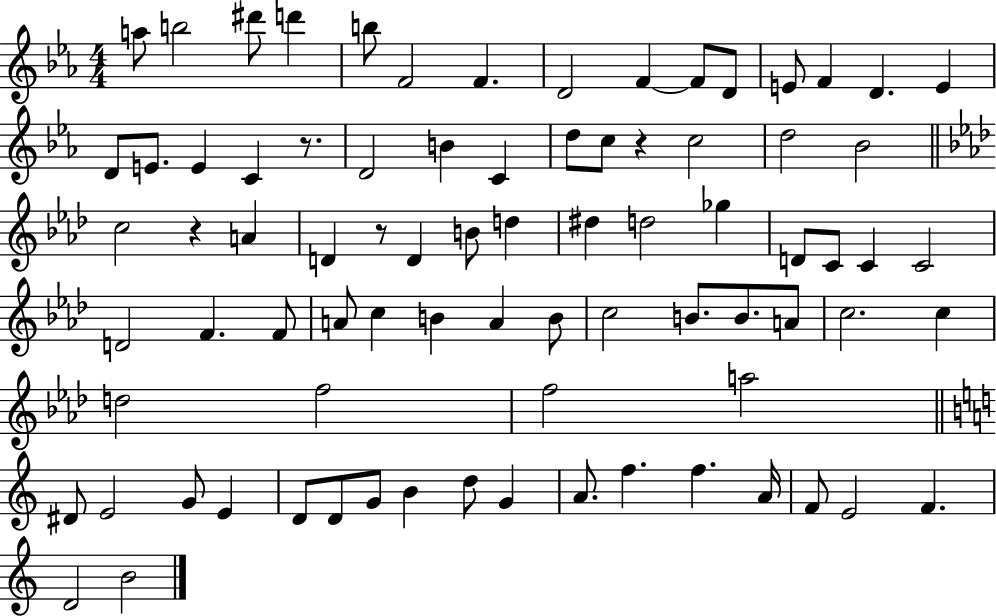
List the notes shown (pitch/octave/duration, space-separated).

A5/e B5/h D#6/e D6/q B5/e F4/h F4/q. D4/h F4/q F4/e D4/e E4/e F4/q D4/q. E4/q D4/e E4/e. E4/q C4/q R/e. D4/h B4/q C4/q D5/e C5/e R/q C5/h D5/h Bb4/h C5/h R/q A4/q D4/q R/e D4/q B4/e D5/q D#5/q D5/h Gb5/q D4/e C4/e C4/q C4/h D4/h F4/q. F4/e A4/e C5/q B4/q A4/q B4/e C5/h B4/e. B4/e. A4/e C5/h. C5/q D5/h F5/h F5/h A5/h D#4/e E4/h G4/e E4/q D4/e D4/e G4/e B4/q D5/e G4/q A4/e. F5/q. F5/q. A4/s F4/e E4/h F4/q. D4/h B4/h